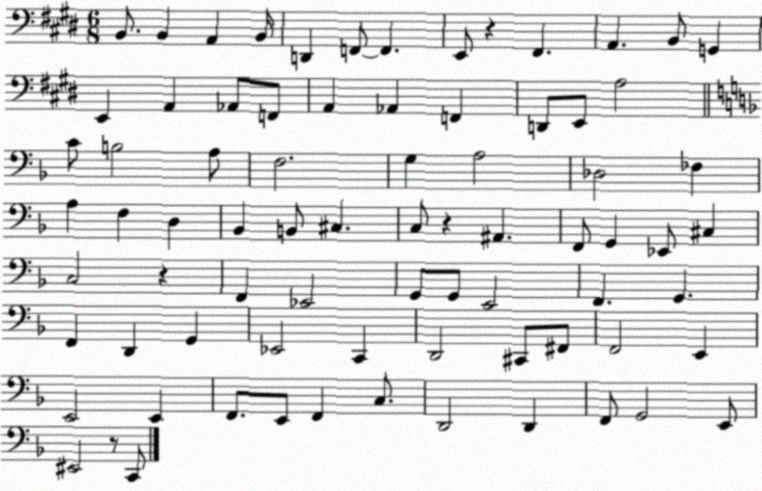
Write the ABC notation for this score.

X:1
T:
M:6/8
L:1/8
K:E clef=bass
B,,3/2 B,,2 A,,2 B,,/2 | =D,,2 =F,,- =F,,3 | E,, z2 F,,3 | A,,3 B,, =G,,2 |
E,,2 A,,2 _A,, =F,, | A,,2 _A,,2 =F,,2 | =D,, E,, A,4 ||
K:Dm clef=bass
C =B,4 A, | F,6 | G,2 A,4 | _D,4 _F,2 |
A,2 F,2 D,2 | B,,2 =B,, ^C,3 | C, z2 ^A,,3 | F,, G,,2 _E,, ^C,2 |
C,4 z2 | F,,2 _E,,4 | G,, G,, E,,4 | F,,3 G,,3 |
F,,2 D,,2 G,,2 | _E,,4 C,,2 | D,,4 ^C,, ^F,, | F,,4 E,,2 |
E,,4 E,,2 | F,,3/2 E,, F,,2 C,3/2 | D,,4 D,,2 | F,, G,,4 E,, |
^E,,4 z C,, |]